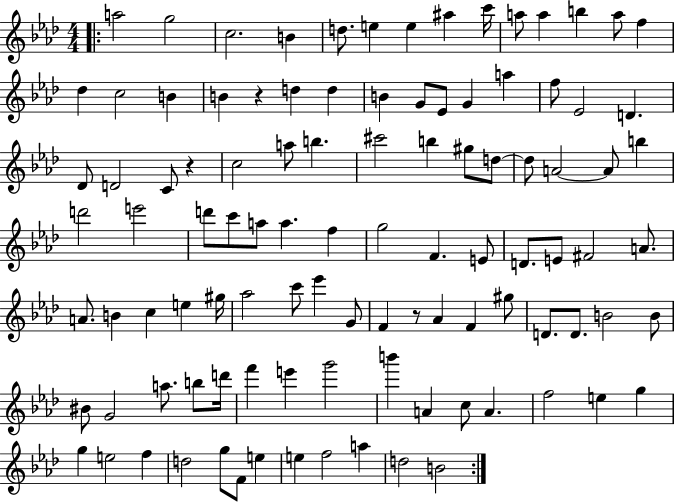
X:1
T:
M:4/4
L:1/8
K:Ab
|: =a4 g4 | c6 =B2 | =d3/2 =e2 =e2 ^a2 c'/2 | =a =a2 =b2 =a f2 |
d2 c4 =B2 | =B2 z2 =d2 =d2 | =B2 G E G2 =a2 | f E4 =D3 |
D =D4 C z2 | c4 =a =b3 | ^c'4 =b2 ^g =d- | =d =A4- =A =b2 |
=d'4 =e'4 | =d' c' =a =a3 f2 | g4 F3 =E | =D3/2 =E ^F4 =A3/2 |
=A3/2 =B2 c2 =e2 ^g/2 | a4 c' e'2 G | F2 z A2 F2 ^g | =D3/2 =D3/2 =B4 =B |
^B G4 =a3/2 =b =d'/2 | f'2 =e'2 g'4 | =b'2 =A2 c =A3 | f4 =e2 g2 |
g2 =e4 f2 | =d4 g F =e2 | =e2 f4 =a2 | =d4 =B4 :|